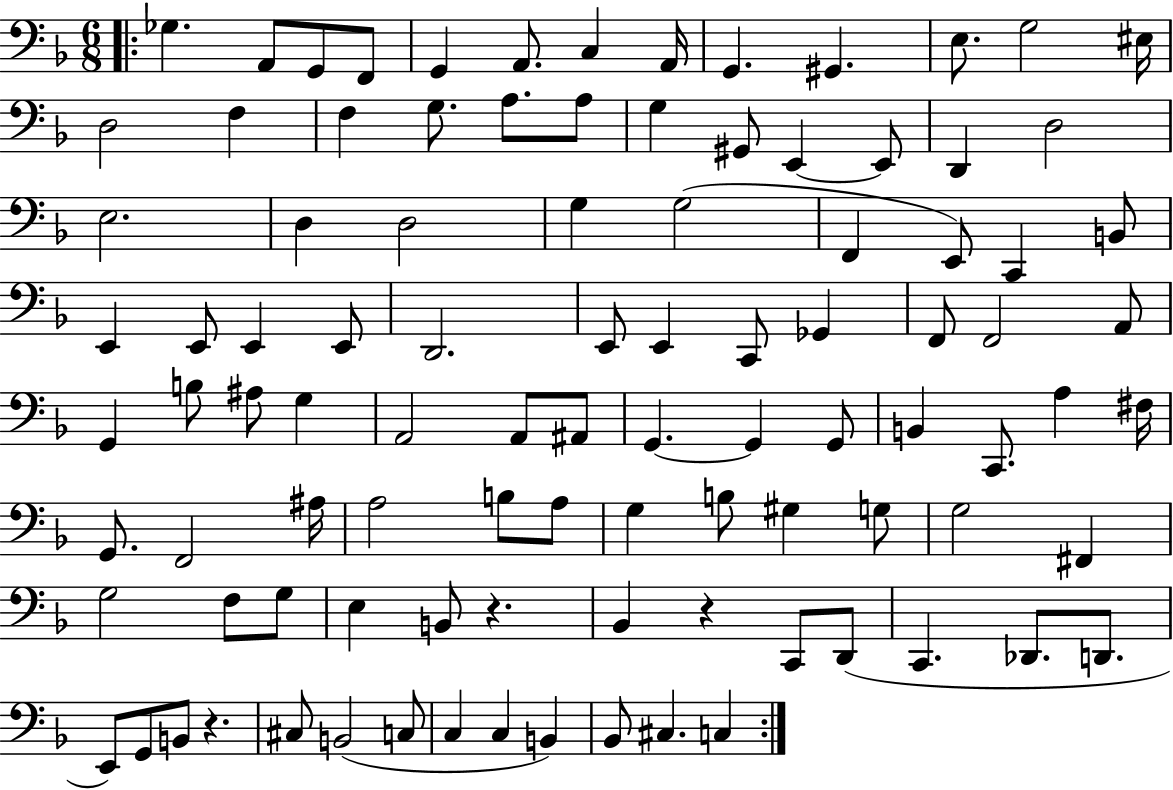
X:1
T:
M:6/8
L:1/8
K:F clef=bass
|: _G,3 A,, =G,, F,, | G,,2 A,,3/2 C,2 A,,/2 | G,,3 ^G,,3 | E,3/2 G,4 ^E,/2 |
D,4 F,2 | F,2 G,3/2 A,3/2 A, | G,2 ^G,, E,,2- E,, | D,,2 D,4 |
E,6 | D,2 D,4 | G,2 (G,4 | F,,2 E,,) C,,2 =B,, |
E,,2 E,, E,,2 E,, | D,,6 | E,, E,,2 C,, _G,,2 | F,, F,,4 A,, |
G,,2 =B, ^A, G,2 | A,,4 A,, ^A,, | G,,3- G,,2 G,, | =B,,2 C,,3/2 A,2 ^F,/2 |
G,,3/2 F,,4 ^A,/2 | A,4 =B, A, | G,2 =B, ^G,2 =G, | G,4 ^F,,2 |
G,4 F, G, | E,2 =B,, z3 | B,,2 z2 C,, (D,, | C,,3 _D,,3/2 =D,,3/2 |
E,,) G,, =B,, z3 | ^C, (=B,,4 =C, | C,2 C,2 =B,,2) | B,, ^C,3 =C,2 :|